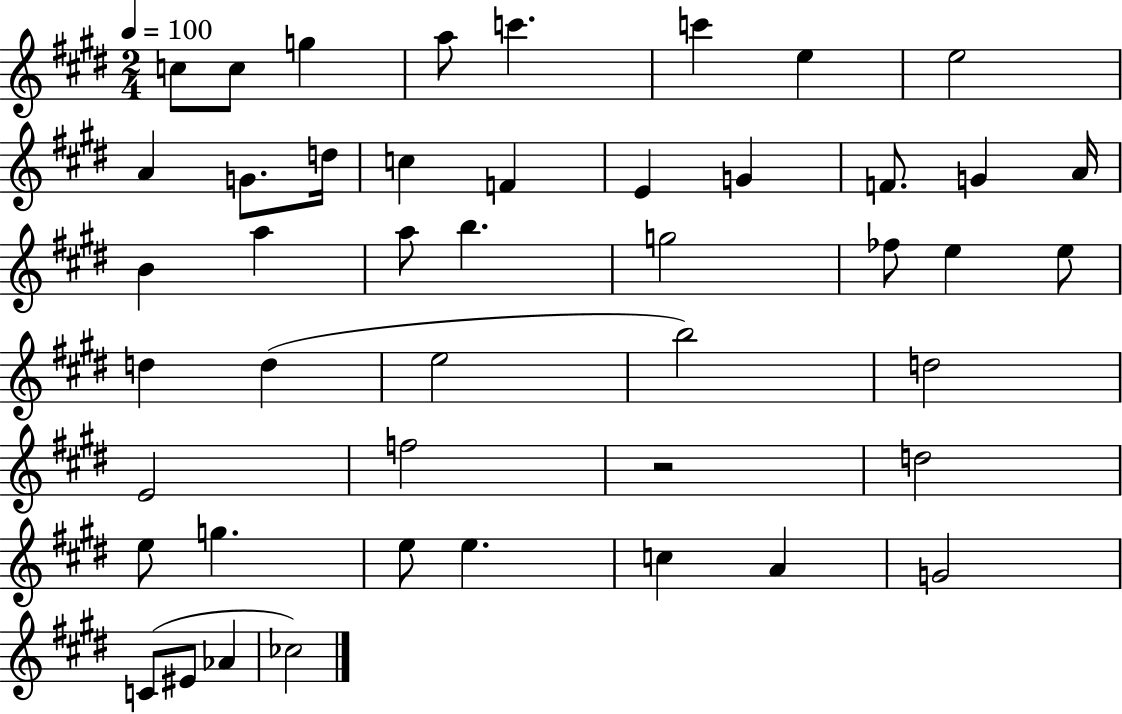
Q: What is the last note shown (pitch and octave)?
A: Cb5